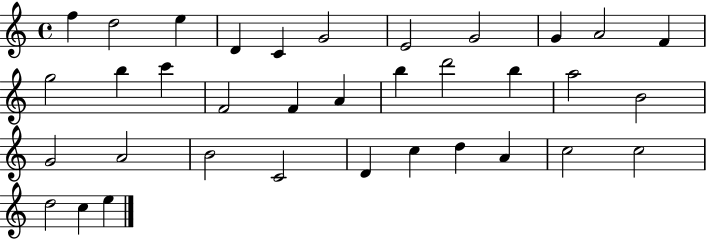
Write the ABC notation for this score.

X:1
T:
M:C
L:1/8
K:C
f2 d4 e2 | D2 C2 G4 | E4 G4 | G2 A4 F2 |
g4 b2 c'2 | F4 F2 A2 | b2 d'4 b2 | a4 B4 |
G4 A4 | B4 C4 | D2 c2 d2 A2 | c4 c4 |
d4 c2 e2 |]